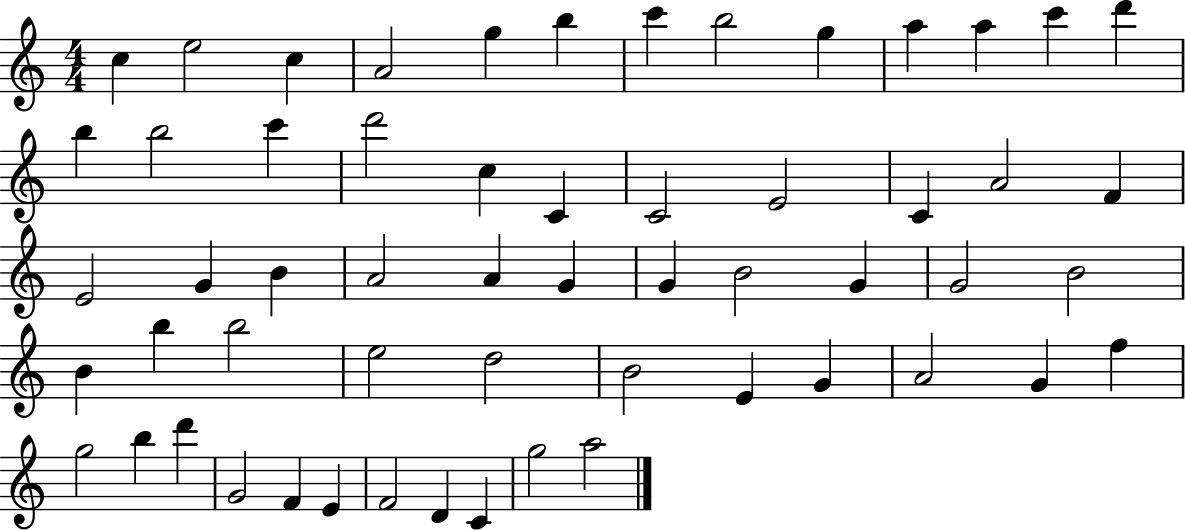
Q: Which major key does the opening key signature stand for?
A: C major